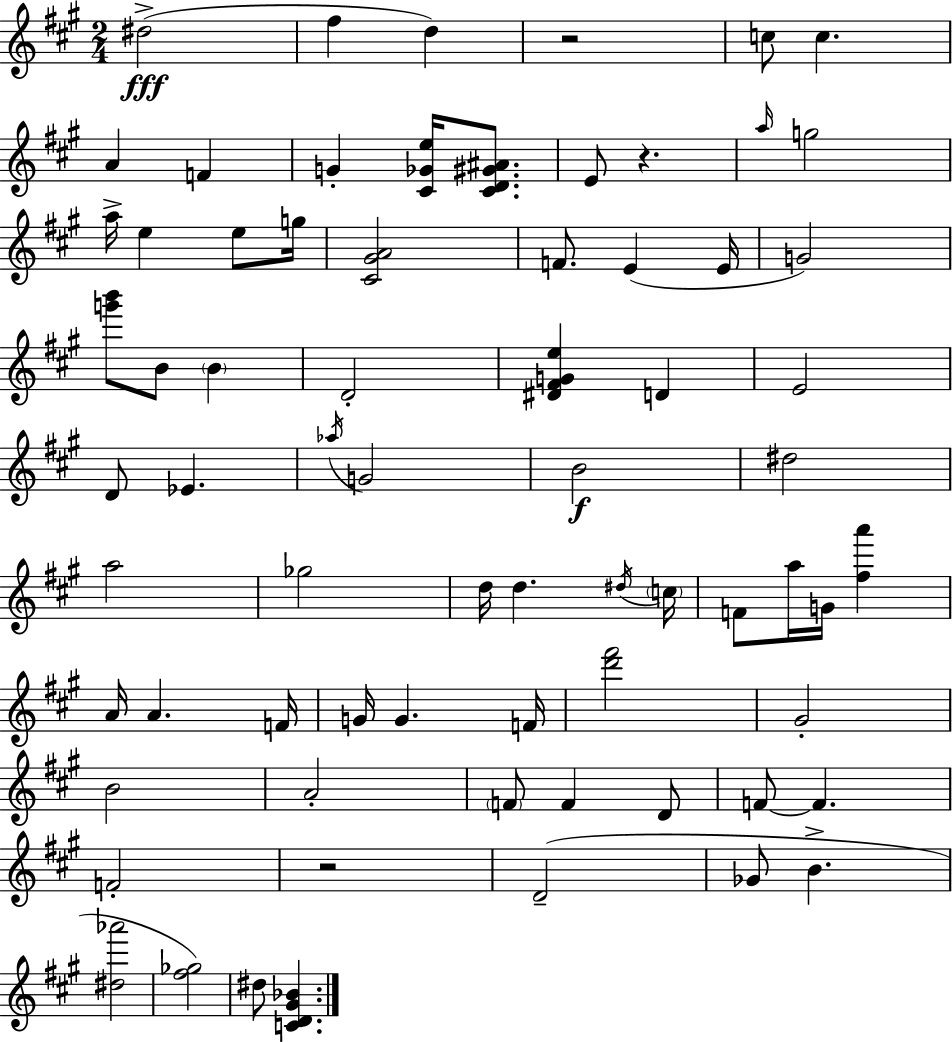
X:1
T:
M:2/4
L:1/8
K:A
(!fff!!accent!^d4 | f2 d2) | z4 | =c =c3 |
A2 =F2 | .=G2 [C_Ge]/2 [CD^G^A]3/2 | E z3 | {a/2} =g4 |
!accent!a/2 e2 e =g/2 | [CGA]4 | =F3/2 (E2 E/2 | =G4) |
[=g'b'] B B2 | .D4 | [^DF=Ge]2 =D2 | E4 |
D _E3 | {/_a/2} =G4 | !f!B4 | ^d4 |
a4 | _g4 | d/2 d3 {/^d/2} =c/2 | =F a/2 =G/2 [^fa']2 |
A/2 A3 =F/2 | =G/2 =G3 =F/2 | [d'f']4 | .G4 |
B4 | .A4 | =F =F2 D | =F- =F3 |
.=F4 | z4 | (!tenuto!D4 | _G !accent!B3 |
[^d_a']4 | [f_g]4) | ^d [=C=DG_B]3 |]